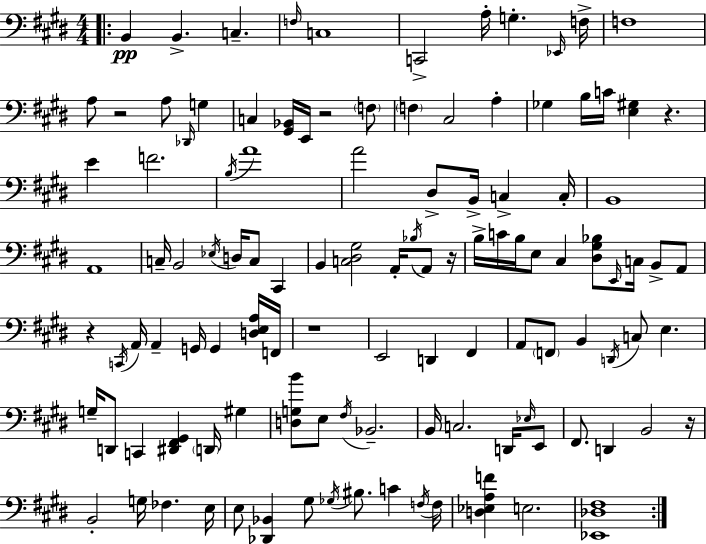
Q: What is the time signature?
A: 4/4